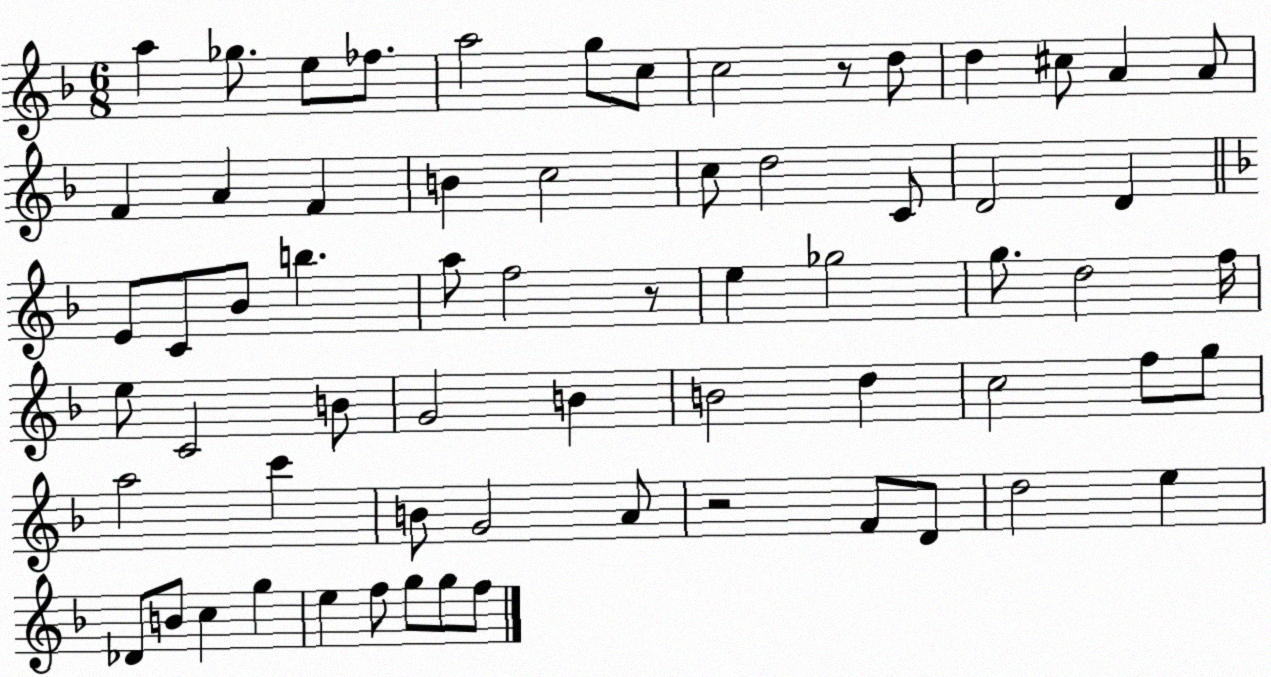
X:1
T:
M:6/8
L:1/8
K:F
a2 _g3/2 e _f3/2 | a4 g c | c4 z d | d2 ^c A2 A |
F2 A2 F2 | =B2 c4 | c d4 C | D4 D2 ||
K:Dm
E C B =b3 | a f4 z | e2 _g4 | g3/2 d4 f/2 |
e C4 =B | G4 =B2 | =B4 d2 | c4 f g |
a4 c'2 | =B G4 A | z4 F D | d4 e2 |
_D =B c2 g2 | e2 f g g f |]